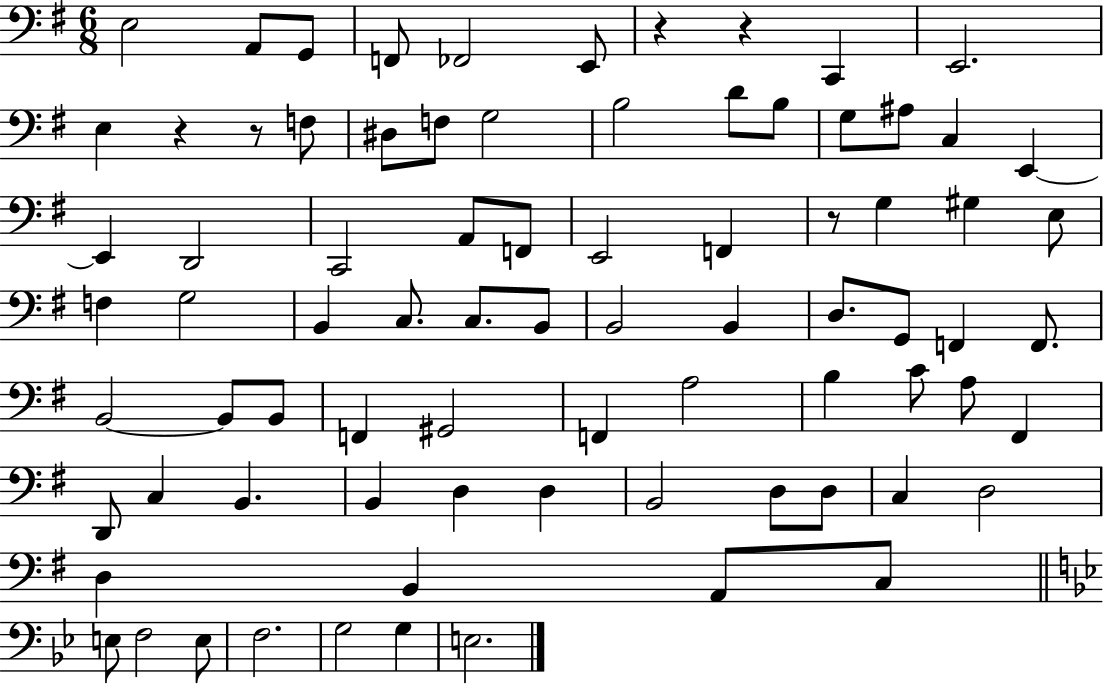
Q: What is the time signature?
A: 6/8